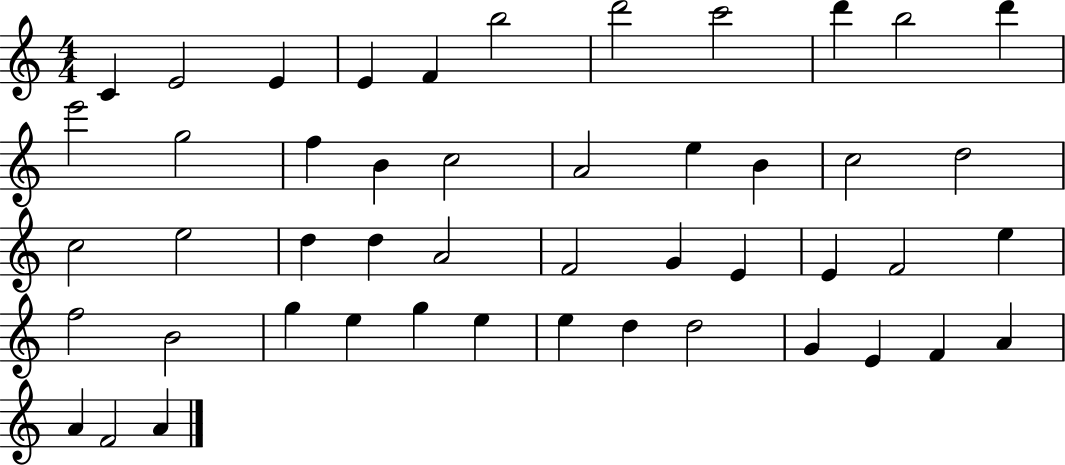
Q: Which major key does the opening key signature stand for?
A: C major